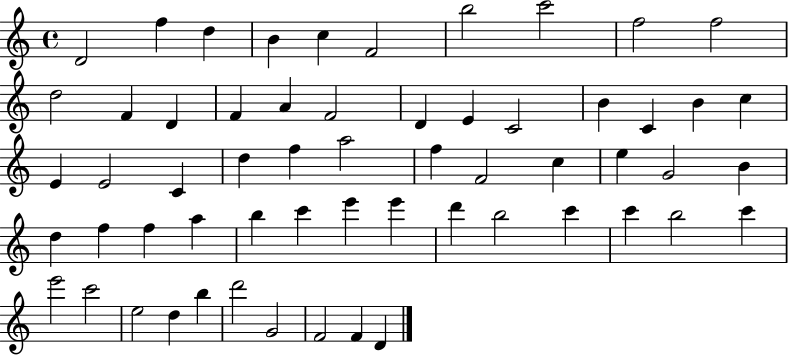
X:1
T:
M:C
L:1/8
K:C
D4 f2 d2 | B2 c2 F4 | b4 c'4 | f4 f4 |
d4 F2 D2 | F2 A2 F4 | D2 E2 C4 | B2 C2 B2 c2 |
E2 E4 C2 | d2 f2 a4 | f2 F4 c2 | e2 G4 B2 |
d2 f2 f2 a2 | b2 c'2 e'2 e'2 | d'2 b4 c'2 | c'2 b4 c'2 |
e'4 c'4 | e4 d2 b2 | d'4 G4 | F4 F2 D2 |]